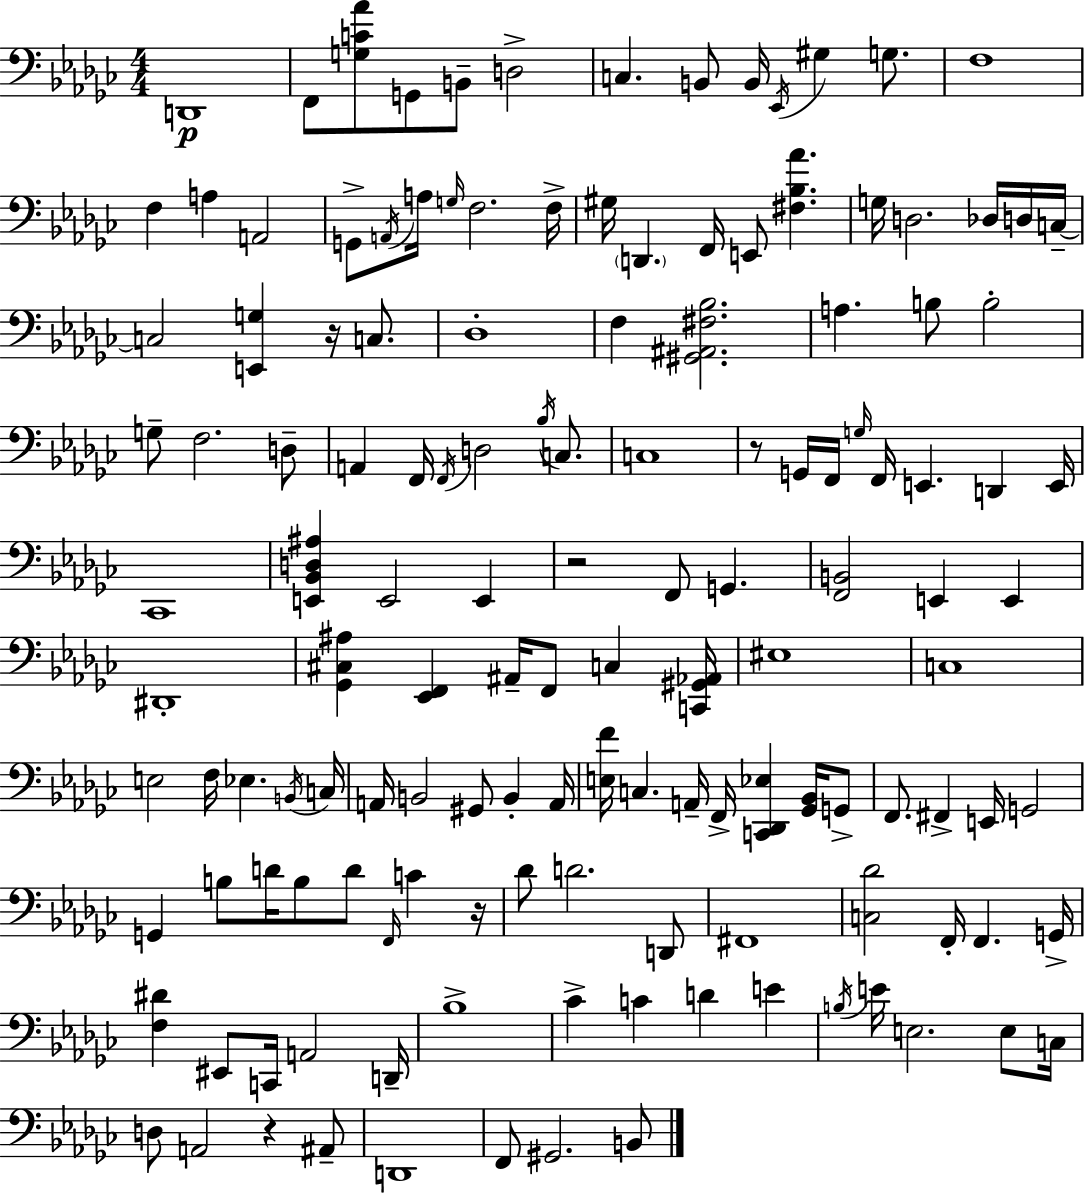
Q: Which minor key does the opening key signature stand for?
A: Eb minor